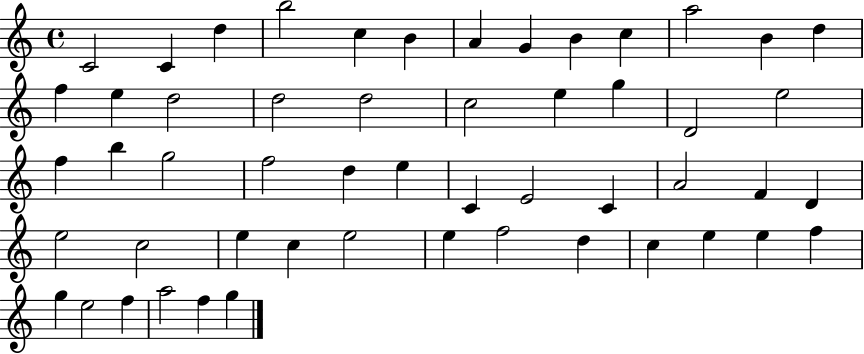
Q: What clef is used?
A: treble